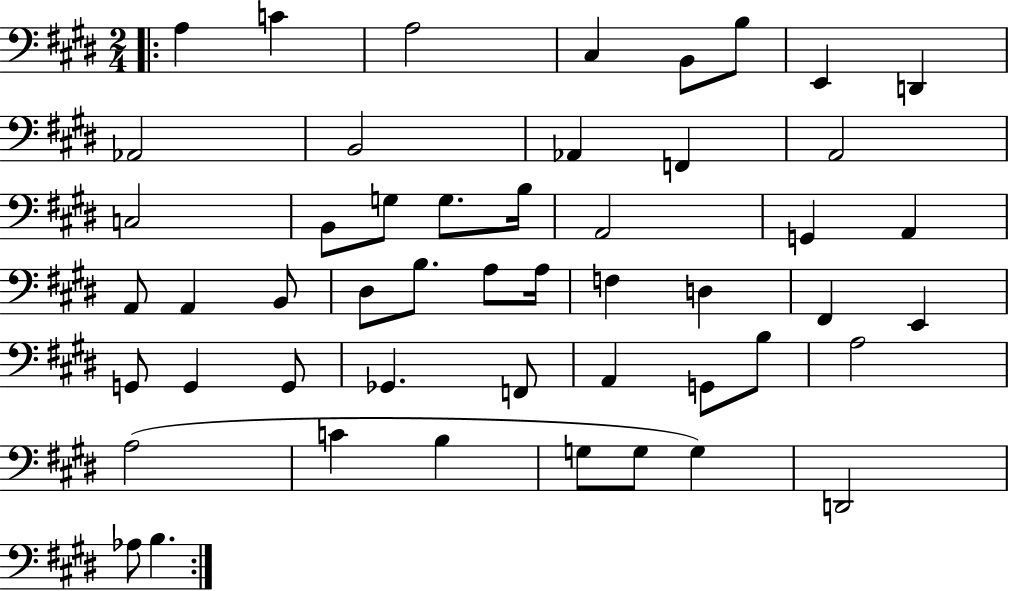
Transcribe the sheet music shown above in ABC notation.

X:1
T:
M:2/4
L:1/8
K:E clef=bass
|: A,2 =C2 | A,4 | C,2 B,, B, | E,,2 =D,,2 |
_A,,4 | B,,4 | _A,,2 =F,,2 | A,,4 |
=C,4 | B,, =G, =G,3/2 B,/2 | A,,4 | =G,,2 A,,2 |
A,, A,,2 B,, | D, B,3/2 A, A,/2 | =F,2 =D,2 | F,,2 E,,2 |
=G,, =G,,2 =G,, | _G,,3 =F,, | A,,2 =G,, B, | A,4 |
(A,4 | =C2 B,2 | =G, =G, =G,2) | =D,,4 |
_A, B,3 :|